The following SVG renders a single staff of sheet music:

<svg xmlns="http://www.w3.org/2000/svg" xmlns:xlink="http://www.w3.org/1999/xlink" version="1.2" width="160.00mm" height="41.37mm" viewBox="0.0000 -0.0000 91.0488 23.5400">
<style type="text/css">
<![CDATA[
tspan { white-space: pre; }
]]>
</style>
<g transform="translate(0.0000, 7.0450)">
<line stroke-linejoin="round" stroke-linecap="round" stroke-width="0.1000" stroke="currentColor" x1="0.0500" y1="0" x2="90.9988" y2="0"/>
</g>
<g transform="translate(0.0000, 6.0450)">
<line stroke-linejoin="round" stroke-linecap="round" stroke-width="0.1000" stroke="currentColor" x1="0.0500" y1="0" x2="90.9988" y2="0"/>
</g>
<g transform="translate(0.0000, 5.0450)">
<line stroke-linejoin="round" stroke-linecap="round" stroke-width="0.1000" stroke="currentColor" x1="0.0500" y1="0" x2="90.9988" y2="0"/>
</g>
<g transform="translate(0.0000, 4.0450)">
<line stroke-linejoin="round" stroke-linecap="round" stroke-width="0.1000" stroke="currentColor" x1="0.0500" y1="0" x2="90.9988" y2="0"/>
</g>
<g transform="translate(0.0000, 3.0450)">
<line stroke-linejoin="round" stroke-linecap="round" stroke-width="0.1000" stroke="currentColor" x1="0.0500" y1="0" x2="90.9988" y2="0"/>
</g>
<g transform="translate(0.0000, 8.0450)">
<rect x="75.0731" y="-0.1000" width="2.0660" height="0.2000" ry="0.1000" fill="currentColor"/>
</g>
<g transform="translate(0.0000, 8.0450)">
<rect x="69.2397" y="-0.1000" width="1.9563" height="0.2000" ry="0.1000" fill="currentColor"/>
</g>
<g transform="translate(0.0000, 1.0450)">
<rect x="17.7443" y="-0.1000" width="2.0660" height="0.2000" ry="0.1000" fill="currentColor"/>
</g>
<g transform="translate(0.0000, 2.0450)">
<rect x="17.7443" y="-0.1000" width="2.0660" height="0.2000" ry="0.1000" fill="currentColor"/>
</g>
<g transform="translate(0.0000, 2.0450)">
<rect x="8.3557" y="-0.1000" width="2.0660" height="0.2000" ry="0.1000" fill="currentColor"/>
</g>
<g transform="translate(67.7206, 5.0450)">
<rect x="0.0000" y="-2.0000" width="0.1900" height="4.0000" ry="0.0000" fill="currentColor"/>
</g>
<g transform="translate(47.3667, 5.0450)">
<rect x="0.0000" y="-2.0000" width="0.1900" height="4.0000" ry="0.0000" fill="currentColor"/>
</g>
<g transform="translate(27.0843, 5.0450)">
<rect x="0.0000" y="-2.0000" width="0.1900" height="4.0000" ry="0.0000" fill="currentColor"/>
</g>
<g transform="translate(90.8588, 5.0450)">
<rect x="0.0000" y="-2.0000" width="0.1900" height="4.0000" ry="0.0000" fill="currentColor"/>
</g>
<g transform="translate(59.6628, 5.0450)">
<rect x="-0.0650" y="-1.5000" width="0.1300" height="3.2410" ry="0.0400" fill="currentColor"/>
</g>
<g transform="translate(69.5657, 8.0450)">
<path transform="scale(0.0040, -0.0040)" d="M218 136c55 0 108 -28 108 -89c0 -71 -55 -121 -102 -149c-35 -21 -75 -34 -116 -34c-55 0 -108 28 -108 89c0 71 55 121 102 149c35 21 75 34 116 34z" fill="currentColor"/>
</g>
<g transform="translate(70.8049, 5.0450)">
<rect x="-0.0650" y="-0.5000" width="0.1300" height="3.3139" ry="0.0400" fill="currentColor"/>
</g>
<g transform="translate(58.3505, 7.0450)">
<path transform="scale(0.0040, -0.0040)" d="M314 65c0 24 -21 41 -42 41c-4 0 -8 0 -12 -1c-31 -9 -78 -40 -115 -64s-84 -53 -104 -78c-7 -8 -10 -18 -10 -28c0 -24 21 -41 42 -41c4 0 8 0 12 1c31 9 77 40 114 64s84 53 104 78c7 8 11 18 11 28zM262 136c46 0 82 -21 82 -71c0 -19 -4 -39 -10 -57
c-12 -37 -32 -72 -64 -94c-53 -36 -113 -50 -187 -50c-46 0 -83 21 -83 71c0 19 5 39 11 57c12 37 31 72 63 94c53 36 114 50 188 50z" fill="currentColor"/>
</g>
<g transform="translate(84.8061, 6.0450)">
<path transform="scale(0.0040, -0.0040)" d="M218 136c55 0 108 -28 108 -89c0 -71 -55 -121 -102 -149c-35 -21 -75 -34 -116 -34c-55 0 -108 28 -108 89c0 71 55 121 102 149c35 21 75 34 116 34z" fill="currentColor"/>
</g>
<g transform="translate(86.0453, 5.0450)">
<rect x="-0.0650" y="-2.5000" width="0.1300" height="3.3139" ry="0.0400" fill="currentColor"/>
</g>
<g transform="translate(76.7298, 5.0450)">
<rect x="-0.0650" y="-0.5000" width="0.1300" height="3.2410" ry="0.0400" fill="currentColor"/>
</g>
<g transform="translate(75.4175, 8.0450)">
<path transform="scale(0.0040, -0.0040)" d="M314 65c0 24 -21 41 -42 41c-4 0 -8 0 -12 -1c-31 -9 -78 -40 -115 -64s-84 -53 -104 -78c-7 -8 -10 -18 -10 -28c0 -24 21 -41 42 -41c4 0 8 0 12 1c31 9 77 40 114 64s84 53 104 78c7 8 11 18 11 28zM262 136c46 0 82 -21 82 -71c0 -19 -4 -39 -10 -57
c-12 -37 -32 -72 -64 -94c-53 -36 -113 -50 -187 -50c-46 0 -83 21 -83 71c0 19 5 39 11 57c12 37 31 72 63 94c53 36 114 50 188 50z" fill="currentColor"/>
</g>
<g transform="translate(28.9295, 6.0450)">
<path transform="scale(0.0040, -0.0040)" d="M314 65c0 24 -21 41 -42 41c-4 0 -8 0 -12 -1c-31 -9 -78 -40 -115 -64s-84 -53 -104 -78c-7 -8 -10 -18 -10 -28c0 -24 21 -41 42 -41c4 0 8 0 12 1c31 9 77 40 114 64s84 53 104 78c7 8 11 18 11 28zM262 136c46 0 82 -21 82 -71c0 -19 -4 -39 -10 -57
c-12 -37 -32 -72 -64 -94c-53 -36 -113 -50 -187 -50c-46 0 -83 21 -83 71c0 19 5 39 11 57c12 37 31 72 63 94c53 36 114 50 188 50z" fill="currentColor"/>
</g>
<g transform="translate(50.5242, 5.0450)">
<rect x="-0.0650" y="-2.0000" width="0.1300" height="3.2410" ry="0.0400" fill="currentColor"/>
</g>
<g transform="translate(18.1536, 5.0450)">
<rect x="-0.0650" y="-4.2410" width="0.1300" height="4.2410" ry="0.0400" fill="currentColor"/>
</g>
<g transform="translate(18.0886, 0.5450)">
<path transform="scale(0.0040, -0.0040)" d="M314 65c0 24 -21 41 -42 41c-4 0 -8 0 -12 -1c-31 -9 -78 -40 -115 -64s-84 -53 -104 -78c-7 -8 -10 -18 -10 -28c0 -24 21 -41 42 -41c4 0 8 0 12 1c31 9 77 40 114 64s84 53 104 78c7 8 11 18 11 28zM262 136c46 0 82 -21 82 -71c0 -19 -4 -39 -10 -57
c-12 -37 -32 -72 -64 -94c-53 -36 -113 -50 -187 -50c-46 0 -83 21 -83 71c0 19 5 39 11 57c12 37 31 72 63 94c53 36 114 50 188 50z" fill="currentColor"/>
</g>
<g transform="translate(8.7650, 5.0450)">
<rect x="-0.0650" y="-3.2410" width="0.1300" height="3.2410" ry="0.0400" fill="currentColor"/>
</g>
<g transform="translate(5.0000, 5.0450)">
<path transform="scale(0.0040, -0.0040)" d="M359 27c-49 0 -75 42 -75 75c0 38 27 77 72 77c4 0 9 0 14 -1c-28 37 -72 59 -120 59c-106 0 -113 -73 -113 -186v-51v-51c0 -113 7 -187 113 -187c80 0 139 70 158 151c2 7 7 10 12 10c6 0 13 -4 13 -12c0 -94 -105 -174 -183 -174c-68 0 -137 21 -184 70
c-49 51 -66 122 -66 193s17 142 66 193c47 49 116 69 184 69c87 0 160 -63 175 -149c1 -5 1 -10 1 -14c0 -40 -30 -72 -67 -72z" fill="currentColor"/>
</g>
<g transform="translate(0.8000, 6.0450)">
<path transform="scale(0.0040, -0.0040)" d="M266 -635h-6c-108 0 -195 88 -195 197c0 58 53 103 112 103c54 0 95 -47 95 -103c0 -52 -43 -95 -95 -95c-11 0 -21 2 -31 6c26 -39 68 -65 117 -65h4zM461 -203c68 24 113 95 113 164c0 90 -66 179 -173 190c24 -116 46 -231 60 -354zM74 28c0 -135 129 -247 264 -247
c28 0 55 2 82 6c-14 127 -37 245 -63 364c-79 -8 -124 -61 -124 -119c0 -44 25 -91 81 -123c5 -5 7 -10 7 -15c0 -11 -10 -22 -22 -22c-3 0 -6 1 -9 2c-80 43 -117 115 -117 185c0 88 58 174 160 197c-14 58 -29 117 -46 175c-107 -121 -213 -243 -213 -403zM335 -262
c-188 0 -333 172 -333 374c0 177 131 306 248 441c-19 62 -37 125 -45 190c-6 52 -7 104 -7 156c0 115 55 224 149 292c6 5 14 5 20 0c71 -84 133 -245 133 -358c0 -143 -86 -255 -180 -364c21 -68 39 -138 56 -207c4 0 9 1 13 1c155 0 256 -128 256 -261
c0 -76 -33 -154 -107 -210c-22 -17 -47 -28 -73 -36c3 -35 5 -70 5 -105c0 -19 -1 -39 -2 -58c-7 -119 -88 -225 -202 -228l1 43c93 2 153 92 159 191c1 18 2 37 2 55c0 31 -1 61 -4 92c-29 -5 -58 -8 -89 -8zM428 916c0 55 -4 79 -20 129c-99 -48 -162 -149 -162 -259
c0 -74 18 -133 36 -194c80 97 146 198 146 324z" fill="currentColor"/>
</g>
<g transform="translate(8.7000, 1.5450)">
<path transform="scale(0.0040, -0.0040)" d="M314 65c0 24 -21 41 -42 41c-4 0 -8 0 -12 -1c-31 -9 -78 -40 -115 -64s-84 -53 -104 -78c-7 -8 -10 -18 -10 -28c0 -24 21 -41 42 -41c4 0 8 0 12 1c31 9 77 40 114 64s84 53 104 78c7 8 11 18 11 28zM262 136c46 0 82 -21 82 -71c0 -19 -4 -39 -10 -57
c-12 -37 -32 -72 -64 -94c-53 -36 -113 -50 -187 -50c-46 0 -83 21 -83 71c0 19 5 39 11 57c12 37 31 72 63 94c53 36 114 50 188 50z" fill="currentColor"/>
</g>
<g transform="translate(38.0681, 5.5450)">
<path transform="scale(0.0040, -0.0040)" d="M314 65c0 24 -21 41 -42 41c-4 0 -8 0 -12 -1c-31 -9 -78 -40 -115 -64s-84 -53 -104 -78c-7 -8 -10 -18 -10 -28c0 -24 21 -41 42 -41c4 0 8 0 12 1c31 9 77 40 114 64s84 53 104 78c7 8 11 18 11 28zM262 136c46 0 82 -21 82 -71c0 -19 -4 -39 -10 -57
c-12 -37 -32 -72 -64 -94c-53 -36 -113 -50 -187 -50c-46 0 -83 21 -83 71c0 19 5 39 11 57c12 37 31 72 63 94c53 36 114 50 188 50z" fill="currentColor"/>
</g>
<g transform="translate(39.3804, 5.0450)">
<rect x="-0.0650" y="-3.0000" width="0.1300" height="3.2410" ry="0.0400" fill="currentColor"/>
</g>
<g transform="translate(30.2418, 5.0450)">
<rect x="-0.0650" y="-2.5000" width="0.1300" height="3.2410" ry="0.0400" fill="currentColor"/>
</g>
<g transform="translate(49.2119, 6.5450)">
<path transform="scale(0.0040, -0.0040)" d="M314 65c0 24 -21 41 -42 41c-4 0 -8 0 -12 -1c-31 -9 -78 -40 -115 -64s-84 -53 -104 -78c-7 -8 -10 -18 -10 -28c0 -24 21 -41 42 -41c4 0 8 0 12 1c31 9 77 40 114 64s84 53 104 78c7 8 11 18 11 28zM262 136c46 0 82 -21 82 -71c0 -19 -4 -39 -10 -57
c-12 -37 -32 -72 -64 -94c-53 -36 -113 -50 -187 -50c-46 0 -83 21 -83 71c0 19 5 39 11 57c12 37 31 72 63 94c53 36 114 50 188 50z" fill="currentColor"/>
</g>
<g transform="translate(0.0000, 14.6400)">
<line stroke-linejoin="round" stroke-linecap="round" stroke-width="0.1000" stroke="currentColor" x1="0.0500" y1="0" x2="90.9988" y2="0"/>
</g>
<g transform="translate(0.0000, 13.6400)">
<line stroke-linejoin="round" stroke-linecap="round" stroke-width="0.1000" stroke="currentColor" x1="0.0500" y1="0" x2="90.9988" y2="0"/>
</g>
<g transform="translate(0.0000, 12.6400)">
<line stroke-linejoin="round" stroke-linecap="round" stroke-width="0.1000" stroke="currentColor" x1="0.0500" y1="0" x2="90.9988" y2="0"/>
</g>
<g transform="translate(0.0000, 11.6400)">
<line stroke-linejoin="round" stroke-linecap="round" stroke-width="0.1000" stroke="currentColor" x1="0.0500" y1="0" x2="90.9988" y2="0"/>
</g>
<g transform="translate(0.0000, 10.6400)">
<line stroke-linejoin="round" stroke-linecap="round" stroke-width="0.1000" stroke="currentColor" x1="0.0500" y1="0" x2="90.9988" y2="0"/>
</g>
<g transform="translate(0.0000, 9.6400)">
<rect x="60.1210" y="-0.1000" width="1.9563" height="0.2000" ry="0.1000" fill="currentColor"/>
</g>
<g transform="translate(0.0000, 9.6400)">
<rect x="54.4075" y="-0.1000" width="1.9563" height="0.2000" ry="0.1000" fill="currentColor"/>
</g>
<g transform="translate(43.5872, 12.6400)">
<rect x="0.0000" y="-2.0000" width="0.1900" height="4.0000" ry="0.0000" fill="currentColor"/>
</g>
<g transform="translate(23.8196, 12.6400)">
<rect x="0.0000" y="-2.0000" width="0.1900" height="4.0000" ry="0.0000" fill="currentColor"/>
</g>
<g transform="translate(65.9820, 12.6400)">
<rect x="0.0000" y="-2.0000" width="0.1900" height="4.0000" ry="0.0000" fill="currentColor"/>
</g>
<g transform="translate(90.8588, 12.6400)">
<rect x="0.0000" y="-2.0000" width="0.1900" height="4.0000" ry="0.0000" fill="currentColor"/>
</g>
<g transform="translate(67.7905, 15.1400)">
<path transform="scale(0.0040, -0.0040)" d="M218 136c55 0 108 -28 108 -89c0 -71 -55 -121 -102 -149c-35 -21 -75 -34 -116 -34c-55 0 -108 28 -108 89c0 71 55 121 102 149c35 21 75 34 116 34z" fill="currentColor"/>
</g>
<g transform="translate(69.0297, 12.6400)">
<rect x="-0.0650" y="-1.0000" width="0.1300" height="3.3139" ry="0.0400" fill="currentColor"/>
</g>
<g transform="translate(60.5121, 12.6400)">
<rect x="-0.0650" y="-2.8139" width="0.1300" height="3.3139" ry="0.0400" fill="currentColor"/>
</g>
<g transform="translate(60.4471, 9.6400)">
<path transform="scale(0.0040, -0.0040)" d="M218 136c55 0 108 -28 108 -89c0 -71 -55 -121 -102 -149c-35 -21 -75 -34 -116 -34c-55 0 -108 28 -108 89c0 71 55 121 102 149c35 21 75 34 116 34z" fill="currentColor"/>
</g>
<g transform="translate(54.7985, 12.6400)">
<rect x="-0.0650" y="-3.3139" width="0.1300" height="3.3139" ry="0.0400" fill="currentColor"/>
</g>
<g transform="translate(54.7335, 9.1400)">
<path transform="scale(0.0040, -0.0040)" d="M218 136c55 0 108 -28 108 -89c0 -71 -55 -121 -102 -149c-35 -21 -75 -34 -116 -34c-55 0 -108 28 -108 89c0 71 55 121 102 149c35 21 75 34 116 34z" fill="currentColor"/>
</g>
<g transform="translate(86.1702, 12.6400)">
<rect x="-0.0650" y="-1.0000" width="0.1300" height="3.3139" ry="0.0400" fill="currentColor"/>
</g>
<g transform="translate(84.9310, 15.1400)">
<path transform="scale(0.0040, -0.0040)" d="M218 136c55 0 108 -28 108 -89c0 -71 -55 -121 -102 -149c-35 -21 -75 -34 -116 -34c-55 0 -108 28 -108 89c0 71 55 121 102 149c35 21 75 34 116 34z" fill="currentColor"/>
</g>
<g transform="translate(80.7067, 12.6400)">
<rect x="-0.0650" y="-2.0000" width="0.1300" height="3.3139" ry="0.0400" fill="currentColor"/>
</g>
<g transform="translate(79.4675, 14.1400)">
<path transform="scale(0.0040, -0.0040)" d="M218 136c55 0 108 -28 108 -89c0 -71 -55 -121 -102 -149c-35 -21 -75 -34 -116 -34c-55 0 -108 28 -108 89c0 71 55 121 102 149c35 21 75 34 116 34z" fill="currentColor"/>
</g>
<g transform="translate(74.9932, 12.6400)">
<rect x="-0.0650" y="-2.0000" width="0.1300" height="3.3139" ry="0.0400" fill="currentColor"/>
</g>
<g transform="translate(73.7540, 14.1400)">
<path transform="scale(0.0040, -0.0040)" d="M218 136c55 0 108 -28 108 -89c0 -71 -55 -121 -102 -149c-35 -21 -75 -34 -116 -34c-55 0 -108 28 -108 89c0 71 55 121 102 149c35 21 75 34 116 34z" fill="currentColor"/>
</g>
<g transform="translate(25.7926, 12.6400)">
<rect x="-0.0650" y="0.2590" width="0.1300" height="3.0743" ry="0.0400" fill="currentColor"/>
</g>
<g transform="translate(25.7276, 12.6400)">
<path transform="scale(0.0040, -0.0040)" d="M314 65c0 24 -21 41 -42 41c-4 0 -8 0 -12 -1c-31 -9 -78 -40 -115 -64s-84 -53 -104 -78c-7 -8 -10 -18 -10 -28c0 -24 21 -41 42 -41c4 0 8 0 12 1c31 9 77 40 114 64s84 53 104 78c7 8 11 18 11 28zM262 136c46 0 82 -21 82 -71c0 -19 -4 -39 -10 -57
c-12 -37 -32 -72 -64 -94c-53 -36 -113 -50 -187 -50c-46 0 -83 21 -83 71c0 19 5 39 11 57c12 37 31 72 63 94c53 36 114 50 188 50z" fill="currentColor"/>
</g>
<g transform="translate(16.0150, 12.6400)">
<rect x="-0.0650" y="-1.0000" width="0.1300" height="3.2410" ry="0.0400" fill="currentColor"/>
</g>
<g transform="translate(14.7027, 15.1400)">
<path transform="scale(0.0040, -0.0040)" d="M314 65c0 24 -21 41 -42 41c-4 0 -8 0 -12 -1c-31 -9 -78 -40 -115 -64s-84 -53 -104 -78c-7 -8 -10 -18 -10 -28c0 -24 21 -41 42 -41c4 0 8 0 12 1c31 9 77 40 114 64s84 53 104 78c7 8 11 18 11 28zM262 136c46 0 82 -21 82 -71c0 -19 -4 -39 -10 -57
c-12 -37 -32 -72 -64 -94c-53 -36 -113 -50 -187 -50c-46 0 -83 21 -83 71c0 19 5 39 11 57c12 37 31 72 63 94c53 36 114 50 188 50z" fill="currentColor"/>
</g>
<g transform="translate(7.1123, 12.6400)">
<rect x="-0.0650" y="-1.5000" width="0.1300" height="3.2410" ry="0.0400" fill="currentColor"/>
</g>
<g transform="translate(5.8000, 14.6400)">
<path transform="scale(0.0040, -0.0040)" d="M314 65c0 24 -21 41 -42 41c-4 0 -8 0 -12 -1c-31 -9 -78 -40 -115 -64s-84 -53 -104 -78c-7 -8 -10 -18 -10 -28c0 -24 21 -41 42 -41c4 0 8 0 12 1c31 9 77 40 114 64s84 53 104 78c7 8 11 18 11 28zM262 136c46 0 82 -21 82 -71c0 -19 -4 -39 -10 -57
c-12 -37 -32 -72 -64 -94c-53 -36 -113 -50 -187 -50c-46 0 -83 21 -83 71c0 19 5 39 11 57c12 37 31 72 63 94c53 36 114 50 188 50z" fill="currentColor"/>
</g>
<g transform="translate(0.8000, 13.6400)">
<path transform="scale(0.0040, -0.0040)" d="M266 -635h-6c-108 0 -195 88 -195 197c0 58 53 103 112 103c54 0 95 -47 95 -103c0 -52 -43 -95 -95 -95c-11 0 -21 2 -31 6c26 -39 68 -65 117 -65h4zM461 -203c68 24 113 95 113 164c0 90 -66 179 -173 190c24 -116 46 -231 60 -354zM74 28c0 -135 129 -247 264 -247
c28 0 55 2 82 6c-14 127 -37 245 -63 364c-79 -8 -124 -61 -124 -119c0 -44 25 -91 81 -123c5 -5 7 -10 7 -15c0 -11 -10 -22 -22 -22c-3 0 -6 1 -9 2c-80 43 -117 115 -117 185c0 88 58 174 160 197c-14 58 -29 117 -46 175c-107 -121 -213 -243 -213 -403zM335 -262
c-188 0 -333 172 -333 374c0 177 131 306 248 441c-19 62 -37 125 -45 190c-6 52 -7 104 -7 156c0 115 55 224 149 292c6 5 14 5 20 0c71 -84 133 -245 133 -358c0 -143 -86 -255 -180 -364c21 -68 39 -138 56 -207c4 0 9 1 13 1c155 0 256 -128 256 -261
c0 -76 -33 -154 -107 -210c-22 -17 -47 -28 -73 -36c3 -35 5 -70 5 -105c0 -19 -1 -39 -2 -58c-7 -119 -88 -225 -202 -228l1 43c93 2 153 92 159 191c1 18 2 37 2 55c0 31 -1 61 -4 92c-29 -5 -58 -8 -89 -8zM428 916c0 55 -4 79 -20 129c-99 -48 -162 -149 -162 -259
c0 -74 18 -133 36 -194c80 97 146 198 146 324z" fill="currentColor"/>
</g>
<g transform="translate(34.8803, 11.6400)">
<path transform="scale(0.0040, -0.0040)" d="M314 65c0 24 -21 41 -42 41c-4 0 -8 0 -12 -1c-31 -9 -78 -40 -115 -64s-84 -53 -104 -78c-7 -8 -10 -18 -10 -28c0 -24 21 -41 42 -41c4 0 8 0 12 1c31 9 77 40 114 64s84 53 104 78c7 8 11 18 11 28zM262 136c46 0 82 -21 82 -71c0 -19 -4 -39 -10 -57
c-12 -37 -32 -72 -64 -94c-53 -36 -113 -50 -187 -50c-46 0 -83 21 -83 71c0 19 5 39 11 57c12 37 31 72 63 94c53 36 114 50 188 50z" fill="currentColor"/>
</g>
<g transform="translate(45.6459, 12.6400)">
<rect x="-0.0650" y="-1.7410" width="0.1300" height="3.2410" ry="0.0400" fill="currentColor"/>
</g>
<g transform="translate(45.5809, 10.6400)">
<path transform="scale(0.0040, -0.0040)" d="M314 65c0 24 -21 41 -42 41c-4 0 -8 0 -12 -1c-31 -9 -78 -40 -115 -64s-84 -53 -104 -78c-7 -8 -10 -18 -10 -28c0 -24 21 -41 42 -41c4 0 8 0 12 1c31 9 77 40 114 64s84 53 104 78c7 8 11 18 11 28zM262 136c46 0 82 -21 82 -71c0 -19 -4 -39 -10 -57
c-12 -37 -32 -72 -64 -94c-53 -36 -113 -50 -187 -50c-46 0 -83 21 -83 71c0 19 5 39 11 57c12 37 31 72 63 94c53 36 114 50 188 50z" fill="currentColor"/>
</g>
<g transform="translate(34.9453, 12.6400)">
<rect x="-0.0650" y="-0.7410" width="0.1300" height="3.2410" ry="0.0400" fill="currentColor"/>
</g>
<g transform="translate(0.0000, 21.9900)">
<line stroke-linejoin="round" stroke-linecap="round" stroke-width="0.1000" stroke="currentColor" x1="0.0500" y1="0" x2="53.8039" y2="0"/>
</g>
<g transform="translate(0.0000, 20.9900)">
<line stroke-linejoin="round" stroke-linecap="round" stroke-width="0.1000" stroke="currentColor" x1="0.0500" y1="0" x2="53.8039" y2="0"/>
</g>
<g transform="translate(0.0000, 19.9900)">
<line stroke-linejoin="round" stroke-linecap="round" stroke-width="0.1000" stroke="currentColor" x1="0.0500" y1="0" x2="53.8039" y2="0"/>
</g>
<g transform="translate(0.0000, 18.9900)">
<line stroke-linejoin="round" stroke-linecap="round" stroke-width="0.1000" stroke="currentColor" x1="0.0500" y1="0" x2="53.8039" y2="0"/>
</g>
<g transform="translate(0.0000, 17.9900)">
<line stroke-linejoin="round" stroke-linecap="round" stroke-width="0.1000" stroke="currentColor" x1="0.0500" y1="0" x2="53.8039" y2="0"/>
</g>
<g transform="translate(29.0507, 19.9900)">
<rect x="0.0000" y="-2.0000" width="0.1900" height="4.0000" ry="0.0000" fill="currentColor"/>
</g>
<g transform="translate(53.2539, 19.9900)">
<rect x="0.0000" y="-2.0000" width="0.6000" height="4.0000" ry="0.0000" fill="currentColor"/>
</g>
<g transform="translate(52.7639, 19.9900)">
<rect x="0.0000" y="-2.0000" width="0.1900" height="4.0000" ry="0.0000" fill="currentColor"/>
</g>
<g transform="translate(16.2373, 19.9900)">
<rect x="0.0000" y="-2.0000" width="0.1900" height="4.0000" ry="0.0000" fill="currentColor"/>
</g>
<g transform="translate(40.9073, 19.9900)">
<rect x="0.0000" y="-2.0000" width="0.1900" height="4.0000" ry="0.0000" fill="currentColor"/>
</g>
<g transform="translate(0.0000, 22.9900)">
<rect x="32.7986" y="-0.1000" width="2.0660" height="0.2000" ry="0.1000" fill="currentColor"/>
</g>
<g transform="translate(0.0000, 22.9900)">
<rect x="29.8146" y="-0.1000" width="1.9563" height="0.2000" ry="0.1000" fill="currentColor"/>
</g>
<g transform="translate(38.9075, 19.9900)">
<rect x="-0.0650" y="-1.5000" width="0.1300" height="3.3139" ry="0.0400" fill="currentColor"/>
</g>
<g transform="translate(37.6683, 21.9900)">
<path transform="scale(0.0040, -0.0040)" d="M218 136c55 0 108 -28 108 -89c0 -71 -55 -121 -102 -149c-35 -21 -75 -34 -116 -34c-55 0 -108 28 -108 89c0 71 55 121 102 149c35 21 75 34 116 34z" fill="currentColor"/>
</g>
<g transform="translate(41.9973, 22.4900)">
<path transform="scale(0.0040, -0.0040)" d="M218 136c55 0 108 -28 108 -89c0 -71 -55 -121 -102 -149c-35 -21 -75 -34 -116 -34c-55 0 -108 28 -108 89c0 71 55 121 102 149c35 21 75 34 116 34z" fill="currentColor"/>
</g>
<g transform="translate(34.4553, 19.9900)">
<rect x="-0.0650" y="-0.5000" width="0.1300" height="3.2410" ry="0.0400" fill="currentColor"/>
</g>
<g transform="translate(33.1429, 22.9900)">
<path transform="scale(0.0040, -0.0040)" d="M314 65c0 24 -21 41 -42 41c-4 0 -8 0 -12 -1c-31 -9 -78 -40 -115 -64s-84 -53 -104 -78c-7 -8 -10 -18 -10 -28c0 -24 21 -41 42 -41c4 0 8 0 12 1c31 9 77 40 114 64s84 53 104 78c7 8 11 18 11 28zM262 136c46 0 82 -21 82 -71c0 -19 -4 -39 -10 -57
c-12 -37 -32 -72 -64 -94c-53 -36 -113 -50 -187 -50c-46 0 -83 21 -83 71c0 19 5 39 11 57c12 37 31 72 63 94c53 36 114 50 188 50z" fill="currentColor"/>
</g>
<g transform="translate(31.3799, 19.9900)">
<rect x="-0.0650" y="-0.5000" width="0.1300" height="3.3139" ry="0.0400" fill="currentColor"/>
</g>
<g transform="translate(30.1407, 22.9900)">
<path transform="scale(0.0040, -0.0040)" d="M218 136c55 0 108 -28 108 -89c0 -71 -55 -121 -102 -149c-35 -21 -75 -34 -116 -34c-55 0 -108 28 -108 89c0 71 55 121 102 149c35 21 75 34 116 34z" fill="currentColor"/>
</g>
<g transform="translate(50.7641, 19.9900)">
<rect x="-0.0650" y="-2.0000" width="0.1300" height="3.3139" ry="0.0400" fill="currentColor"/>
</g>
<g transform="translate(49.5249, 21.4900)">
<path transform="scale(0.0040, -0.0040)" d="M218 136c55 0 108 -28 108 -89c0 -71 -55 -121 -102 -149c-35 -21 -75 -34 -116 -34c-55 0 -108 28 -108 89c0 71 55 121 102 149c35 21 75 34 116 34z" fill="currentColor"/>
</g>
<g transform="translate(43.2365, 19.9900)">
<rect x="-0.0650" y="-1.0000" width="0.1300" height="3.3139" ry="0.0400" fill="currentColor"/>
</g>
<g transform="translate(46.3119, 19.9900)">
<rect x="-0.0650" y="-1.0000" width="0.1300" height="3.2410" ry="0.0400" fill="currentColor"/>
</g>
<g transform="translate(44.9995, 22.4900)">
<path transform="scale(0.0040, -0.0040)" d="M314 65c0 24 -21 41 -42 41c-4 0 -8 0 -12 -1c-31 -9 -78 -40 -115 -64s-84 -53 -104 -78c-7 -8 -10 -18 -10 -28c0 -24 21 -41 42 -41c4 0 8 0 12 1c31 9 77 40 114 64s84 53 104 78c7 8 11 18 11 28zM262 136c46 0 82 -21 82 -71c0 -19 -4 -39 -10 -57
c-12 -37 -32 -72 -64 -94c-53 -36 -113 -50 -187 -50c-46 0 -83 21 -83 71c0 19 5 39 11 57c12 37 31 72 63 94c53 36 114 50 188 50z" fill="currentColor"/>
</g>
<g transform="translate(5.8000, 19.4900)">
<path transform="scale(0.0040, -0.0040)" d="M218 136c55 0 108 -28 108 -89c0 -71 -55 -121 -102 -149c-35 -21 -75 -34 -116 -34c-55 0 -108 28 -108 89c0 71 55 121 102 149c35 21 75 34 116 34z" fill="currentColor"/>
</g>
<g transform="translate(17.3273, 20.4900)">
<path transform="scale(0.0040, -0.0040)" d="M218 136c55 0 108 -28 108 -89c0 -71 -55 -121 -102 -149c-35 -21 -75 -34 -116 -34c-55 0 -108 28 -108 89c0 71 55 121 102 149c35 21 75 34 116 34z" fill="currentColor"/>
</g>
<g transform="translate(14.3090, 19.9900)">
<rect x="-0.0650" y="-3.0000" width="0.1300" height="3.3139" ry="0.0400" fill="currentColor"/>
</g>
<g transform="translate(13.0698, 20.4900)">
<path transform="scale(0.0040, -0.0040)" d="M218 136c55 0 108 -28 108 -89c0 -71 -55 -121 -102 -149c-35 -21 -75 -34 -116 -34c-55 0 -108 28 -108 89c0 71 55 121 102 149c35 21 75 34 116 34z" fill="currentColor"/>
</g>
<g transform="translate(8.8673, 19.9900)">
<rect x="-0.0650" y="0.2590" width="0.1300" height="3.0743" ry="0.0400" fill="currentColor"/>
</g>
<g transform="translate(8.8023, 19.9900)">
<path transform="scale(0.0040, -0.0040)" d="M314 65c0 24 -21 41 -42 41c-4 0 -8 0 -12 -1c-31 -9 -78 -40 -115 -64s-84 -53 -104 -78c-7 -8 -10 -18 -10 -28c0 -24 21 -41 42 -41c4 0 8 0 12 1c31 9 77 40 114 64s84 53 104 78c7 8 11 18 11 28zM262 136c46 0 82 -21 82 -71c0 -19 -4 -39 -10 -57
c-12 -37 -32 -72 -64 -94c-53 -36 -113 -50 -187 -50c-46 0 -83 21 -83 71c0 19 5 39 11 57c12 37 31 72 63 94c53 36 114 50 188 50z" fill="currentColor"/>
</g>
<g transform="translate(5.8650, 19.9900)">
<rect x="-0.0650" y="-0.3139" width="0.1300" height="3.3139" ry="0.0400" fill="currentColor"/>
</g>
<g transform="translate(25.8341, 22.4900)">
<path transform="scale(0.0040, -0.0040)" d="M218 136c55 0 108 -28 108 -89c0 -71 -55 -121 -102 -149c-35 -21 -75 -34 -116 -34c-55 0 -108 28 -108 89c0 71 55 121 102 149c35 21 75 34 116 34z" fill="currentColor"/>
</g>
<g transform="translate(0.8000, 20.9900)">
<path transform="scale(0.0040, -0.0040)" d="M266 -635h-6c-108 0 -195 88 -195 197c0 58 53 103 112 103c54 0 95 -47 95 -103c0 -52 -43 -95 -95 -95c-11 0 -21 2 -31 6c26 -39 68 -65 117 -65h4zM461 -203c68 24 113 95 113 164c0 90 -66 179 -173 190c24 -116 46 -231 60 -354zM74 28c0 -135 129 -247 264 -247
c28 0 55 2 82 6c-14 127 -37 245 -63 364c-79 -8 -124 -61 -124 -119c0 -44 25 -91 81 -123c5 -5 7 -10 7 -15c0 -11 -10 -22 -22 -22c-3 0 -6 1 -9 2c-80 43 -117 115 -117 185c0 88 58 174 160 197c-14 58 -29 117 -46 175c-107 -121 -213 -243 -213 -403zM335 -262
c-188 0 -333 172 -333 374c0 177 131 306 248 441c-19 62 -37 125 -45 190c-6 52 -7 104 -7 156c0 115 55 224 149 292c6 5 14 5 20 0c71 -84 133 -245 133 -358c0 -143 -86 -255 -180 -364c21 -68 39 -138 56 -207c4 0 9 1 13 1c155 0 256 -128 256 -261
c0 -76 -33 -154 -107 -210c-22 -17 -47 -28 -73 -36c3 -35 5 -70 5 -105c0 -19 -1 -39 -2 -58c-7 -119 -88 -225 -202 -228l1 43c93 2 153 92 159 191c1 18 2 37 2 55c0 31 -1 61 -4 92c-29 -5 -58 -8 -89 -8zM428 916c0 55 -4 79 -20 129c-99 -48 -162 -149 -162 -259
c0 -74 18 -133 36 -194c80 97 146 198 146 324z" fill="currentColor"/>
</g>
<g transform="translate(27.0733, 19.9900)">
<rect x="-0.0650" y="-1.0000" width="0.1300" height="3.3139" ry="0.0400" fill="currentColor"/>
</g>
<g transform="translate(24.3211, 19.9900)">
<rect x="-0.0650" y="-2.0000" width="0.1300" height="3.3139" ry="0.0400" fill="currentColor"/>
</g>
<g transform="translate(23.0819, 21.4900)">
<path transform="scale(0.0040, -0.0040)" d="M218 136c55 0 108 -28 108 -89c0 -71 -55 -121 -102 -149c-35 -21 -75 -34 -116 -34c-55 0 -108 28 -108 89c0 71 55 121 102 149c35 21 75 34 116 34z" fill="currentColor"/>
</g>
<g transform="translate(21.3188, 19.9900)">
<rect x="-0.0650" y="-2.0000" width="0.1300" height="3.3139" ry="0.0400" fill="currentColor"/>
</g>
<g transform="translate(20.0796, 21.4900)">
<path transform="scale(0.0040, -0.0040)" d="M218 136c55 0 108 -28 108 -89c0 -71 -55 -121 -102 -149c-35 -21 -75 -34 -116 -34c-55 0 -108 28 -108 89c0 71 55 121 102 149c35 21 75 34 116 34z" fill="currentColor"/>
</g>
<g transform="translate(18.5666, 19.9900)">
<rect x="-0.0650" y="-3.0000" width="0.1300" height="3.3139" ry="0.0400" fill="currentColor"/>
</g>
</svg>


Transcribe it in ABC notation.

X:1
T:
M:C
L:1/8
K:C
b4 d'4 | G4 A4 | F4 E4 | C2 C4 G2 |
E4 D4 | B4 d4 | f4 b2 a2 | D2 F2 F2 D2 |
c2 B4 A2 | A2 F2 F2 D2 | C2 C4 E2 | D2 D4 F2 |]